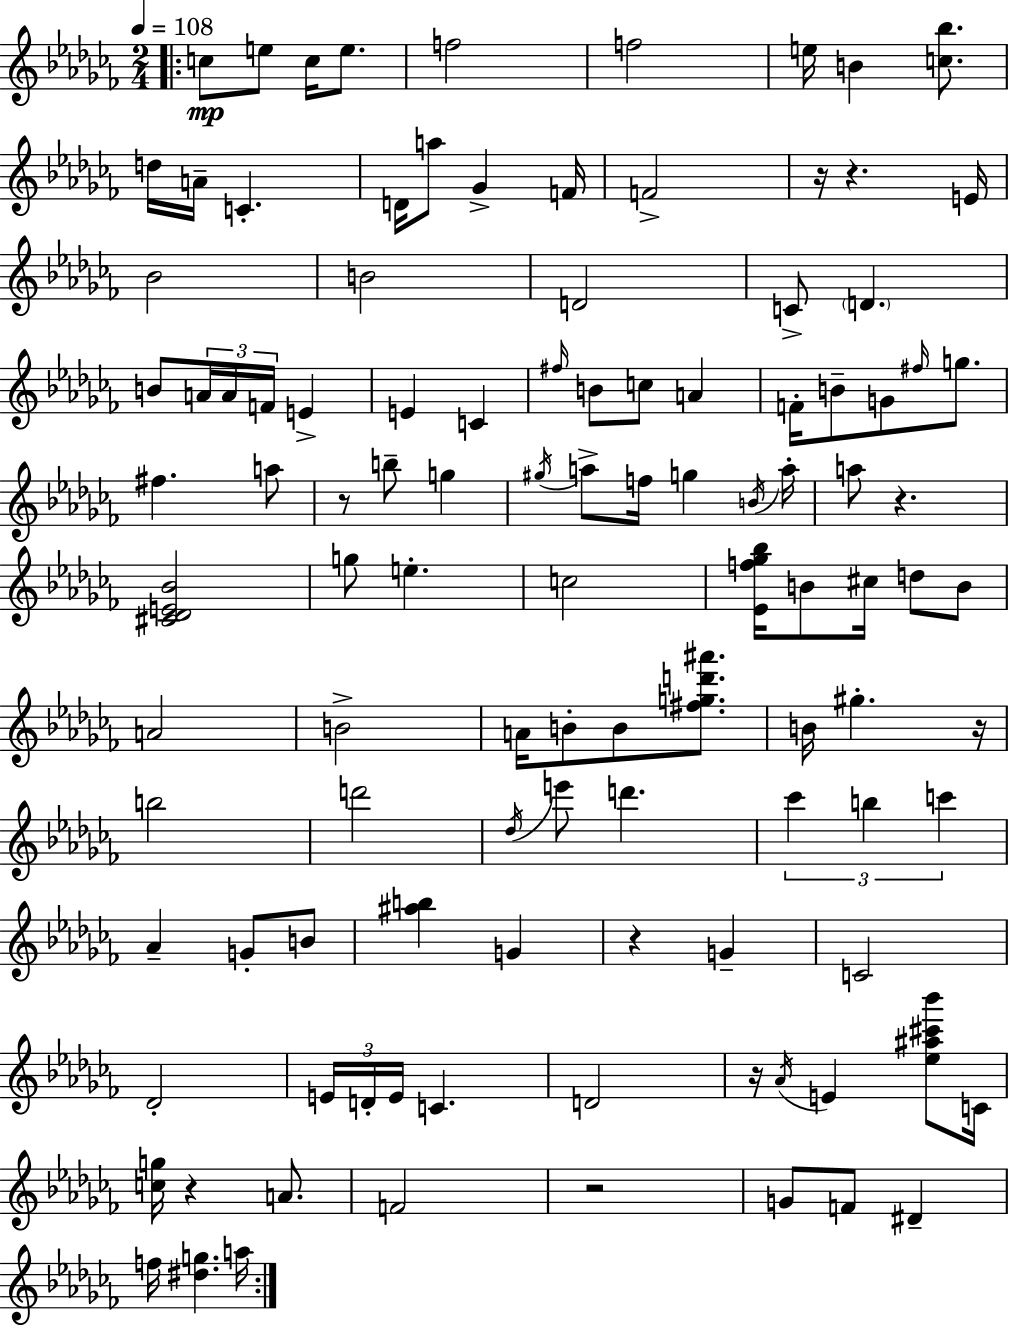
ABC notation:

X:1
T:
M:2/4
L:1/8
Q:1/4=108
K:Abm
|: !mp!=c =e =c/2 =e3/2 | =f4 | =f4 | =e/2 =B2 [=c_b]3/2 |
=d/2 !tenuto!=A/2 .=C3 | =D/2 =a !accent!G2 =F/2 | !accent!=F4 | z/2 z3 =E/2 |
B4 | =B4 | =D4 | !accent!=C =D3 |
=B (3=A/2 =A/2 =F/2 !accent!=E2 | =E2 =C2 | {^f/2} =B =c =A2 | .=F/2 !tenuto!=B =G {^f/2} =g3/2 |
^f3 =a | z !tenuto!=b =g2 | {/^g/2} !accent!=a =f/2 =g2 {/=B/2} .=a/2 | =a z3 |
[^CD=EB]4 | =g .=e3 | =c4 | [E=fgb]/2 =B ^c/2 =d =B |
=A4 | !accent!=B4 | =A/2 .=B =B [^f=g=d'^a']3/2 | =B/2 .^g3 z/2 |
=b4 | =d'4 | {/d/2} =e' =d'3 | (3c'2 =b2 =c'2 |
!tenuto!A2 .=G =B | [^a=b]2 =G2 | z2 !tenuto!=G2 | =C4 |
.D4 | (3=E/2 .=D/2 =E/2 =C3 | =D4 | z/2 {/A/2} =E2 [_e^a^c'b'] =C/2 |
[=c=g]/2 z2 =A3/2 | =F4 | z4 | =G =F !tenuto!^D2 |
=f/2 [^d=g]3 =a/2 :|